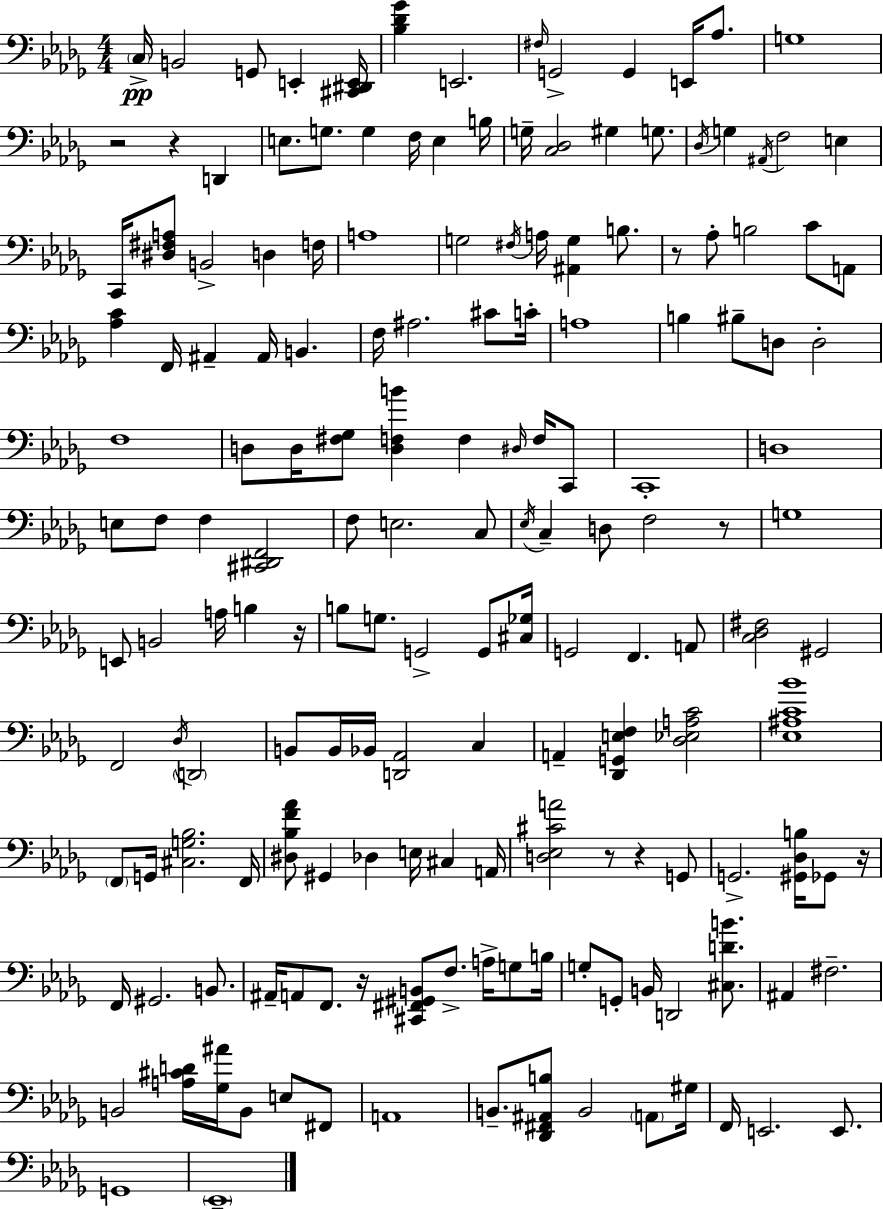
{
  \clef bass
  \numericTimeSignature
  \time 4/4
  \key bes \minor
  \parenthesize c16->\pp b,2 g,8 e,4-. <cis, dis, e,>16 | <bes des' ges'>4 e,2. | \grace { fis16 } g,2-> g,4 e,16 aes8. | g1 | \break r2 r4 d,4 | e8. g8. g4 f16 e4 b16 | g16-- <c des>2 gis4 g8. | \acciaccatura { des16 } g4 \acciaccatura { ais,16 } f2 e4 | \break c,16 <dis fis a>8 b,2-> d4 f16 | a1 | g2 \acciaccatura { fis16 } a16 <ais, g>4 b8. | r8 aes8-. b2 c'8 a,8 | \break <aes c'>4 f,16 ais,4-- ais,16 b,4. | f16 ais2. cis'8 c'16-. | a1 | b4 bis8-- d8 d2-. | \break f1 | d8 d16 <fis ges>8 <d f b'>4 f4 \grace { dis16 } f16 c,8 | c,1-. | d1 | \break e8 f8 f4 <cis, dis, f,>2 | f8 e2. c8 | \acciaccatura { ees16 } c4-- d8 f2 r8 | g1 | \break e,8 b,2 a16 b4 r16 | b8 g8. g,2-> g,8 <cis ges>16 | g,2 f,4. a,8 | <c des fis>2 gis,2 | \break f,2 \acciaccatura { des16 } \parenthesize d,2 | b,8 b,16 bes,16 <d, aes,>2 c4 | a,4-- <des, g, e f>4 <des ees a c'>2 | <ees ais c' bes'>1 | \break \parenthesize f,8 g,16 <cis g bes>2. f,16 | <dis bes f' aes'>8 gis,4 des4 e16 cis4 a,16 | <d ees cis' a'>2 r8 r4 g,8 | g,2.-> <gis, des b>16 ges,8 r16 | \break f,16 gis,2. b,8. | ais,16-- a,8 f,8. r16 <cis, fis, gis, b,>8 f8.-> a16-> g8 b16 | g8-. g,8-. b,16 d,2 <cis d' b'>8. | ais,4 fis2.-- | \break b,2 <a cis' d'>16 <ges ais'>16 b,8 e8 fis,8 | a,1 | b,8.-- <des, fis, ais, b>8 b,2 \parenthesize a,8 gis16 | f,16 e,2. e,8. | \break g,1 | \parenthesize ees,1-- | \bar "|."
}